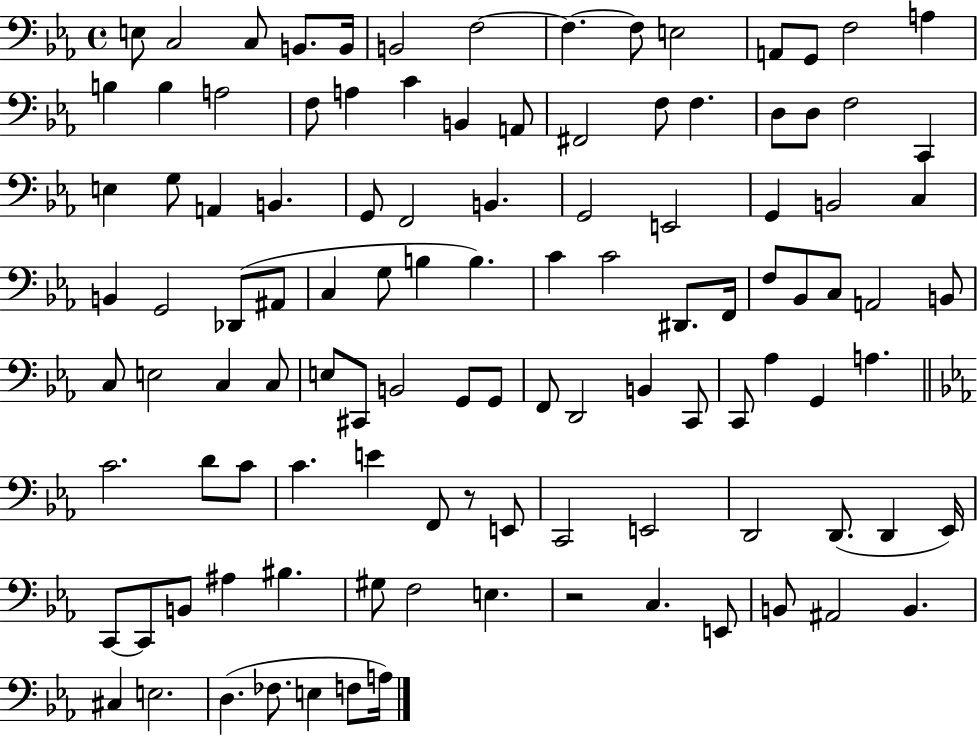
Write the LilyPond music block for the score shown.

{
  \clef bass
  \time 4/4
  \defaultTimeSignature
  \key ees \major
  e8 c2 c8 b,8. b,16 | b,2 f2~ | f4.~ f8 e2 | a,8 g,8 f2 a4 | \break b4 b4 a2 | f8 a4 c'4 b,4 a,8 | fis,2 f8 f4. | d8 d8 f2 c,4 | \break e4 g8 a,4 b,4. | g,8 f,2 b,4. | g,2 e,2 | g,4 b,2 c4 | \break b,4 g,2 des,8( ais,8 | c4 g8 b4 b4.) | c'4 c'2 dis,8. f,16 | f8 bes,8 c8 a,2 b,8 | \break c8 e2 c4 c8 | e8 cis,8 b,2 g,8 g,8 | f,8 d,2 b,4 c,8 | c,8 aes4 g,4 a4. | \break \bar "||" \break \key ees \major c'2. d'8 c'8 | c'4. e'4 f,8 r8 e,8 | c,2 e,2 | d,2 d,8.( d,4 ees,16) | \break c,8~ c,8 b,8 ais4 bis4. | gis8 f2 e4. | r2 c4. e,8 | b,8 ais,2 b,4. | \break cis4 e2. | d4.( fes8. e4 f8 a16) | \bar "|."
}